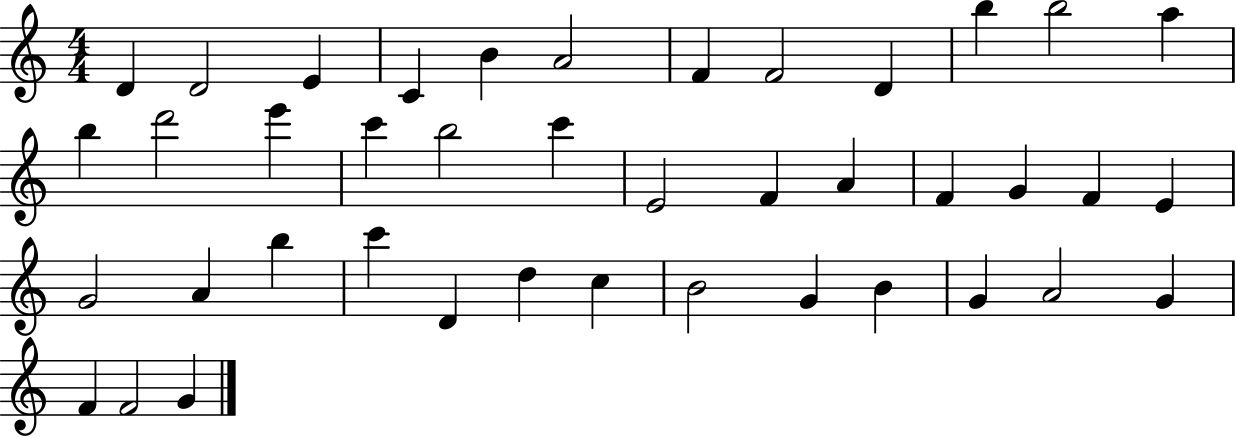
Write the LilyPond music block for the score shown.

{
  \clef treble
  \numericTimeSignature
  \time 4/4
  \key c \major
  d'4 d'2 e'4 | c'4 b'4 a'2 | f'4 f'2 d'4 | b''4 b''2 a''4 | \break b''4 d'''2 e'''4 | c'''4 b''2 c'''4 | e'2 f'4 a'4 | f'4 g'4 f'4 e'4 | \break g'2 a'4 b''4 | c'''4 d'4 d''4 c''4 | b'2 g'4 b'4 | g'4 a'2 g'4 | \break f'4 f'2 g'4 | \bar "|."
}